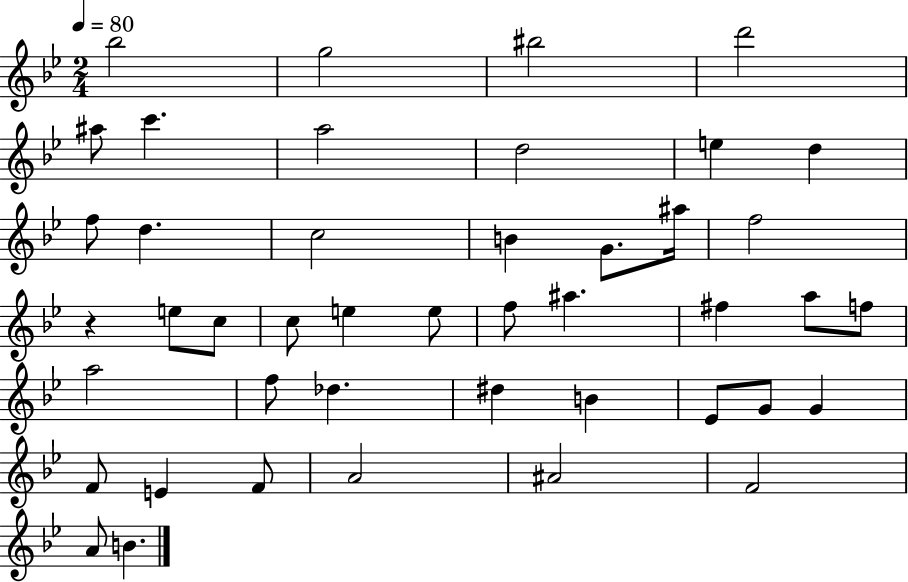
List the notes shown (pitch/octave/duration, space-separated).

Bb5/h G5/h B#5/h D6/h A#5/e C6/q. A5/h D5/h E5/q D5/q F5/e D5/q. C5/h B4/q G4/e. A#5/s F5/h R/q E5/e C5/e C5/e E5/q E5/e F5/e A#5/q. F#5/q A5/e F5/e A5/h F5/e Db5/q. D#5/q B4/q Eb4/e G4/e G4/q F4/e E4/q F4/e A4/h A#4/h F4/h A4/e B4/q.